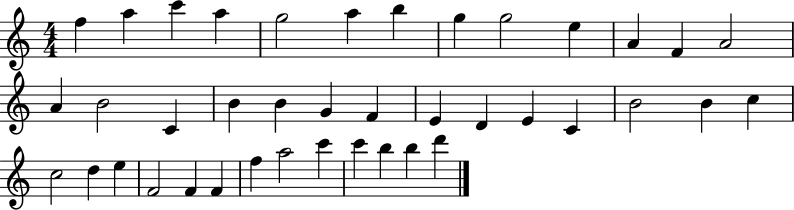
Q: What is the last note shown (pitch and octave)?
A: D6